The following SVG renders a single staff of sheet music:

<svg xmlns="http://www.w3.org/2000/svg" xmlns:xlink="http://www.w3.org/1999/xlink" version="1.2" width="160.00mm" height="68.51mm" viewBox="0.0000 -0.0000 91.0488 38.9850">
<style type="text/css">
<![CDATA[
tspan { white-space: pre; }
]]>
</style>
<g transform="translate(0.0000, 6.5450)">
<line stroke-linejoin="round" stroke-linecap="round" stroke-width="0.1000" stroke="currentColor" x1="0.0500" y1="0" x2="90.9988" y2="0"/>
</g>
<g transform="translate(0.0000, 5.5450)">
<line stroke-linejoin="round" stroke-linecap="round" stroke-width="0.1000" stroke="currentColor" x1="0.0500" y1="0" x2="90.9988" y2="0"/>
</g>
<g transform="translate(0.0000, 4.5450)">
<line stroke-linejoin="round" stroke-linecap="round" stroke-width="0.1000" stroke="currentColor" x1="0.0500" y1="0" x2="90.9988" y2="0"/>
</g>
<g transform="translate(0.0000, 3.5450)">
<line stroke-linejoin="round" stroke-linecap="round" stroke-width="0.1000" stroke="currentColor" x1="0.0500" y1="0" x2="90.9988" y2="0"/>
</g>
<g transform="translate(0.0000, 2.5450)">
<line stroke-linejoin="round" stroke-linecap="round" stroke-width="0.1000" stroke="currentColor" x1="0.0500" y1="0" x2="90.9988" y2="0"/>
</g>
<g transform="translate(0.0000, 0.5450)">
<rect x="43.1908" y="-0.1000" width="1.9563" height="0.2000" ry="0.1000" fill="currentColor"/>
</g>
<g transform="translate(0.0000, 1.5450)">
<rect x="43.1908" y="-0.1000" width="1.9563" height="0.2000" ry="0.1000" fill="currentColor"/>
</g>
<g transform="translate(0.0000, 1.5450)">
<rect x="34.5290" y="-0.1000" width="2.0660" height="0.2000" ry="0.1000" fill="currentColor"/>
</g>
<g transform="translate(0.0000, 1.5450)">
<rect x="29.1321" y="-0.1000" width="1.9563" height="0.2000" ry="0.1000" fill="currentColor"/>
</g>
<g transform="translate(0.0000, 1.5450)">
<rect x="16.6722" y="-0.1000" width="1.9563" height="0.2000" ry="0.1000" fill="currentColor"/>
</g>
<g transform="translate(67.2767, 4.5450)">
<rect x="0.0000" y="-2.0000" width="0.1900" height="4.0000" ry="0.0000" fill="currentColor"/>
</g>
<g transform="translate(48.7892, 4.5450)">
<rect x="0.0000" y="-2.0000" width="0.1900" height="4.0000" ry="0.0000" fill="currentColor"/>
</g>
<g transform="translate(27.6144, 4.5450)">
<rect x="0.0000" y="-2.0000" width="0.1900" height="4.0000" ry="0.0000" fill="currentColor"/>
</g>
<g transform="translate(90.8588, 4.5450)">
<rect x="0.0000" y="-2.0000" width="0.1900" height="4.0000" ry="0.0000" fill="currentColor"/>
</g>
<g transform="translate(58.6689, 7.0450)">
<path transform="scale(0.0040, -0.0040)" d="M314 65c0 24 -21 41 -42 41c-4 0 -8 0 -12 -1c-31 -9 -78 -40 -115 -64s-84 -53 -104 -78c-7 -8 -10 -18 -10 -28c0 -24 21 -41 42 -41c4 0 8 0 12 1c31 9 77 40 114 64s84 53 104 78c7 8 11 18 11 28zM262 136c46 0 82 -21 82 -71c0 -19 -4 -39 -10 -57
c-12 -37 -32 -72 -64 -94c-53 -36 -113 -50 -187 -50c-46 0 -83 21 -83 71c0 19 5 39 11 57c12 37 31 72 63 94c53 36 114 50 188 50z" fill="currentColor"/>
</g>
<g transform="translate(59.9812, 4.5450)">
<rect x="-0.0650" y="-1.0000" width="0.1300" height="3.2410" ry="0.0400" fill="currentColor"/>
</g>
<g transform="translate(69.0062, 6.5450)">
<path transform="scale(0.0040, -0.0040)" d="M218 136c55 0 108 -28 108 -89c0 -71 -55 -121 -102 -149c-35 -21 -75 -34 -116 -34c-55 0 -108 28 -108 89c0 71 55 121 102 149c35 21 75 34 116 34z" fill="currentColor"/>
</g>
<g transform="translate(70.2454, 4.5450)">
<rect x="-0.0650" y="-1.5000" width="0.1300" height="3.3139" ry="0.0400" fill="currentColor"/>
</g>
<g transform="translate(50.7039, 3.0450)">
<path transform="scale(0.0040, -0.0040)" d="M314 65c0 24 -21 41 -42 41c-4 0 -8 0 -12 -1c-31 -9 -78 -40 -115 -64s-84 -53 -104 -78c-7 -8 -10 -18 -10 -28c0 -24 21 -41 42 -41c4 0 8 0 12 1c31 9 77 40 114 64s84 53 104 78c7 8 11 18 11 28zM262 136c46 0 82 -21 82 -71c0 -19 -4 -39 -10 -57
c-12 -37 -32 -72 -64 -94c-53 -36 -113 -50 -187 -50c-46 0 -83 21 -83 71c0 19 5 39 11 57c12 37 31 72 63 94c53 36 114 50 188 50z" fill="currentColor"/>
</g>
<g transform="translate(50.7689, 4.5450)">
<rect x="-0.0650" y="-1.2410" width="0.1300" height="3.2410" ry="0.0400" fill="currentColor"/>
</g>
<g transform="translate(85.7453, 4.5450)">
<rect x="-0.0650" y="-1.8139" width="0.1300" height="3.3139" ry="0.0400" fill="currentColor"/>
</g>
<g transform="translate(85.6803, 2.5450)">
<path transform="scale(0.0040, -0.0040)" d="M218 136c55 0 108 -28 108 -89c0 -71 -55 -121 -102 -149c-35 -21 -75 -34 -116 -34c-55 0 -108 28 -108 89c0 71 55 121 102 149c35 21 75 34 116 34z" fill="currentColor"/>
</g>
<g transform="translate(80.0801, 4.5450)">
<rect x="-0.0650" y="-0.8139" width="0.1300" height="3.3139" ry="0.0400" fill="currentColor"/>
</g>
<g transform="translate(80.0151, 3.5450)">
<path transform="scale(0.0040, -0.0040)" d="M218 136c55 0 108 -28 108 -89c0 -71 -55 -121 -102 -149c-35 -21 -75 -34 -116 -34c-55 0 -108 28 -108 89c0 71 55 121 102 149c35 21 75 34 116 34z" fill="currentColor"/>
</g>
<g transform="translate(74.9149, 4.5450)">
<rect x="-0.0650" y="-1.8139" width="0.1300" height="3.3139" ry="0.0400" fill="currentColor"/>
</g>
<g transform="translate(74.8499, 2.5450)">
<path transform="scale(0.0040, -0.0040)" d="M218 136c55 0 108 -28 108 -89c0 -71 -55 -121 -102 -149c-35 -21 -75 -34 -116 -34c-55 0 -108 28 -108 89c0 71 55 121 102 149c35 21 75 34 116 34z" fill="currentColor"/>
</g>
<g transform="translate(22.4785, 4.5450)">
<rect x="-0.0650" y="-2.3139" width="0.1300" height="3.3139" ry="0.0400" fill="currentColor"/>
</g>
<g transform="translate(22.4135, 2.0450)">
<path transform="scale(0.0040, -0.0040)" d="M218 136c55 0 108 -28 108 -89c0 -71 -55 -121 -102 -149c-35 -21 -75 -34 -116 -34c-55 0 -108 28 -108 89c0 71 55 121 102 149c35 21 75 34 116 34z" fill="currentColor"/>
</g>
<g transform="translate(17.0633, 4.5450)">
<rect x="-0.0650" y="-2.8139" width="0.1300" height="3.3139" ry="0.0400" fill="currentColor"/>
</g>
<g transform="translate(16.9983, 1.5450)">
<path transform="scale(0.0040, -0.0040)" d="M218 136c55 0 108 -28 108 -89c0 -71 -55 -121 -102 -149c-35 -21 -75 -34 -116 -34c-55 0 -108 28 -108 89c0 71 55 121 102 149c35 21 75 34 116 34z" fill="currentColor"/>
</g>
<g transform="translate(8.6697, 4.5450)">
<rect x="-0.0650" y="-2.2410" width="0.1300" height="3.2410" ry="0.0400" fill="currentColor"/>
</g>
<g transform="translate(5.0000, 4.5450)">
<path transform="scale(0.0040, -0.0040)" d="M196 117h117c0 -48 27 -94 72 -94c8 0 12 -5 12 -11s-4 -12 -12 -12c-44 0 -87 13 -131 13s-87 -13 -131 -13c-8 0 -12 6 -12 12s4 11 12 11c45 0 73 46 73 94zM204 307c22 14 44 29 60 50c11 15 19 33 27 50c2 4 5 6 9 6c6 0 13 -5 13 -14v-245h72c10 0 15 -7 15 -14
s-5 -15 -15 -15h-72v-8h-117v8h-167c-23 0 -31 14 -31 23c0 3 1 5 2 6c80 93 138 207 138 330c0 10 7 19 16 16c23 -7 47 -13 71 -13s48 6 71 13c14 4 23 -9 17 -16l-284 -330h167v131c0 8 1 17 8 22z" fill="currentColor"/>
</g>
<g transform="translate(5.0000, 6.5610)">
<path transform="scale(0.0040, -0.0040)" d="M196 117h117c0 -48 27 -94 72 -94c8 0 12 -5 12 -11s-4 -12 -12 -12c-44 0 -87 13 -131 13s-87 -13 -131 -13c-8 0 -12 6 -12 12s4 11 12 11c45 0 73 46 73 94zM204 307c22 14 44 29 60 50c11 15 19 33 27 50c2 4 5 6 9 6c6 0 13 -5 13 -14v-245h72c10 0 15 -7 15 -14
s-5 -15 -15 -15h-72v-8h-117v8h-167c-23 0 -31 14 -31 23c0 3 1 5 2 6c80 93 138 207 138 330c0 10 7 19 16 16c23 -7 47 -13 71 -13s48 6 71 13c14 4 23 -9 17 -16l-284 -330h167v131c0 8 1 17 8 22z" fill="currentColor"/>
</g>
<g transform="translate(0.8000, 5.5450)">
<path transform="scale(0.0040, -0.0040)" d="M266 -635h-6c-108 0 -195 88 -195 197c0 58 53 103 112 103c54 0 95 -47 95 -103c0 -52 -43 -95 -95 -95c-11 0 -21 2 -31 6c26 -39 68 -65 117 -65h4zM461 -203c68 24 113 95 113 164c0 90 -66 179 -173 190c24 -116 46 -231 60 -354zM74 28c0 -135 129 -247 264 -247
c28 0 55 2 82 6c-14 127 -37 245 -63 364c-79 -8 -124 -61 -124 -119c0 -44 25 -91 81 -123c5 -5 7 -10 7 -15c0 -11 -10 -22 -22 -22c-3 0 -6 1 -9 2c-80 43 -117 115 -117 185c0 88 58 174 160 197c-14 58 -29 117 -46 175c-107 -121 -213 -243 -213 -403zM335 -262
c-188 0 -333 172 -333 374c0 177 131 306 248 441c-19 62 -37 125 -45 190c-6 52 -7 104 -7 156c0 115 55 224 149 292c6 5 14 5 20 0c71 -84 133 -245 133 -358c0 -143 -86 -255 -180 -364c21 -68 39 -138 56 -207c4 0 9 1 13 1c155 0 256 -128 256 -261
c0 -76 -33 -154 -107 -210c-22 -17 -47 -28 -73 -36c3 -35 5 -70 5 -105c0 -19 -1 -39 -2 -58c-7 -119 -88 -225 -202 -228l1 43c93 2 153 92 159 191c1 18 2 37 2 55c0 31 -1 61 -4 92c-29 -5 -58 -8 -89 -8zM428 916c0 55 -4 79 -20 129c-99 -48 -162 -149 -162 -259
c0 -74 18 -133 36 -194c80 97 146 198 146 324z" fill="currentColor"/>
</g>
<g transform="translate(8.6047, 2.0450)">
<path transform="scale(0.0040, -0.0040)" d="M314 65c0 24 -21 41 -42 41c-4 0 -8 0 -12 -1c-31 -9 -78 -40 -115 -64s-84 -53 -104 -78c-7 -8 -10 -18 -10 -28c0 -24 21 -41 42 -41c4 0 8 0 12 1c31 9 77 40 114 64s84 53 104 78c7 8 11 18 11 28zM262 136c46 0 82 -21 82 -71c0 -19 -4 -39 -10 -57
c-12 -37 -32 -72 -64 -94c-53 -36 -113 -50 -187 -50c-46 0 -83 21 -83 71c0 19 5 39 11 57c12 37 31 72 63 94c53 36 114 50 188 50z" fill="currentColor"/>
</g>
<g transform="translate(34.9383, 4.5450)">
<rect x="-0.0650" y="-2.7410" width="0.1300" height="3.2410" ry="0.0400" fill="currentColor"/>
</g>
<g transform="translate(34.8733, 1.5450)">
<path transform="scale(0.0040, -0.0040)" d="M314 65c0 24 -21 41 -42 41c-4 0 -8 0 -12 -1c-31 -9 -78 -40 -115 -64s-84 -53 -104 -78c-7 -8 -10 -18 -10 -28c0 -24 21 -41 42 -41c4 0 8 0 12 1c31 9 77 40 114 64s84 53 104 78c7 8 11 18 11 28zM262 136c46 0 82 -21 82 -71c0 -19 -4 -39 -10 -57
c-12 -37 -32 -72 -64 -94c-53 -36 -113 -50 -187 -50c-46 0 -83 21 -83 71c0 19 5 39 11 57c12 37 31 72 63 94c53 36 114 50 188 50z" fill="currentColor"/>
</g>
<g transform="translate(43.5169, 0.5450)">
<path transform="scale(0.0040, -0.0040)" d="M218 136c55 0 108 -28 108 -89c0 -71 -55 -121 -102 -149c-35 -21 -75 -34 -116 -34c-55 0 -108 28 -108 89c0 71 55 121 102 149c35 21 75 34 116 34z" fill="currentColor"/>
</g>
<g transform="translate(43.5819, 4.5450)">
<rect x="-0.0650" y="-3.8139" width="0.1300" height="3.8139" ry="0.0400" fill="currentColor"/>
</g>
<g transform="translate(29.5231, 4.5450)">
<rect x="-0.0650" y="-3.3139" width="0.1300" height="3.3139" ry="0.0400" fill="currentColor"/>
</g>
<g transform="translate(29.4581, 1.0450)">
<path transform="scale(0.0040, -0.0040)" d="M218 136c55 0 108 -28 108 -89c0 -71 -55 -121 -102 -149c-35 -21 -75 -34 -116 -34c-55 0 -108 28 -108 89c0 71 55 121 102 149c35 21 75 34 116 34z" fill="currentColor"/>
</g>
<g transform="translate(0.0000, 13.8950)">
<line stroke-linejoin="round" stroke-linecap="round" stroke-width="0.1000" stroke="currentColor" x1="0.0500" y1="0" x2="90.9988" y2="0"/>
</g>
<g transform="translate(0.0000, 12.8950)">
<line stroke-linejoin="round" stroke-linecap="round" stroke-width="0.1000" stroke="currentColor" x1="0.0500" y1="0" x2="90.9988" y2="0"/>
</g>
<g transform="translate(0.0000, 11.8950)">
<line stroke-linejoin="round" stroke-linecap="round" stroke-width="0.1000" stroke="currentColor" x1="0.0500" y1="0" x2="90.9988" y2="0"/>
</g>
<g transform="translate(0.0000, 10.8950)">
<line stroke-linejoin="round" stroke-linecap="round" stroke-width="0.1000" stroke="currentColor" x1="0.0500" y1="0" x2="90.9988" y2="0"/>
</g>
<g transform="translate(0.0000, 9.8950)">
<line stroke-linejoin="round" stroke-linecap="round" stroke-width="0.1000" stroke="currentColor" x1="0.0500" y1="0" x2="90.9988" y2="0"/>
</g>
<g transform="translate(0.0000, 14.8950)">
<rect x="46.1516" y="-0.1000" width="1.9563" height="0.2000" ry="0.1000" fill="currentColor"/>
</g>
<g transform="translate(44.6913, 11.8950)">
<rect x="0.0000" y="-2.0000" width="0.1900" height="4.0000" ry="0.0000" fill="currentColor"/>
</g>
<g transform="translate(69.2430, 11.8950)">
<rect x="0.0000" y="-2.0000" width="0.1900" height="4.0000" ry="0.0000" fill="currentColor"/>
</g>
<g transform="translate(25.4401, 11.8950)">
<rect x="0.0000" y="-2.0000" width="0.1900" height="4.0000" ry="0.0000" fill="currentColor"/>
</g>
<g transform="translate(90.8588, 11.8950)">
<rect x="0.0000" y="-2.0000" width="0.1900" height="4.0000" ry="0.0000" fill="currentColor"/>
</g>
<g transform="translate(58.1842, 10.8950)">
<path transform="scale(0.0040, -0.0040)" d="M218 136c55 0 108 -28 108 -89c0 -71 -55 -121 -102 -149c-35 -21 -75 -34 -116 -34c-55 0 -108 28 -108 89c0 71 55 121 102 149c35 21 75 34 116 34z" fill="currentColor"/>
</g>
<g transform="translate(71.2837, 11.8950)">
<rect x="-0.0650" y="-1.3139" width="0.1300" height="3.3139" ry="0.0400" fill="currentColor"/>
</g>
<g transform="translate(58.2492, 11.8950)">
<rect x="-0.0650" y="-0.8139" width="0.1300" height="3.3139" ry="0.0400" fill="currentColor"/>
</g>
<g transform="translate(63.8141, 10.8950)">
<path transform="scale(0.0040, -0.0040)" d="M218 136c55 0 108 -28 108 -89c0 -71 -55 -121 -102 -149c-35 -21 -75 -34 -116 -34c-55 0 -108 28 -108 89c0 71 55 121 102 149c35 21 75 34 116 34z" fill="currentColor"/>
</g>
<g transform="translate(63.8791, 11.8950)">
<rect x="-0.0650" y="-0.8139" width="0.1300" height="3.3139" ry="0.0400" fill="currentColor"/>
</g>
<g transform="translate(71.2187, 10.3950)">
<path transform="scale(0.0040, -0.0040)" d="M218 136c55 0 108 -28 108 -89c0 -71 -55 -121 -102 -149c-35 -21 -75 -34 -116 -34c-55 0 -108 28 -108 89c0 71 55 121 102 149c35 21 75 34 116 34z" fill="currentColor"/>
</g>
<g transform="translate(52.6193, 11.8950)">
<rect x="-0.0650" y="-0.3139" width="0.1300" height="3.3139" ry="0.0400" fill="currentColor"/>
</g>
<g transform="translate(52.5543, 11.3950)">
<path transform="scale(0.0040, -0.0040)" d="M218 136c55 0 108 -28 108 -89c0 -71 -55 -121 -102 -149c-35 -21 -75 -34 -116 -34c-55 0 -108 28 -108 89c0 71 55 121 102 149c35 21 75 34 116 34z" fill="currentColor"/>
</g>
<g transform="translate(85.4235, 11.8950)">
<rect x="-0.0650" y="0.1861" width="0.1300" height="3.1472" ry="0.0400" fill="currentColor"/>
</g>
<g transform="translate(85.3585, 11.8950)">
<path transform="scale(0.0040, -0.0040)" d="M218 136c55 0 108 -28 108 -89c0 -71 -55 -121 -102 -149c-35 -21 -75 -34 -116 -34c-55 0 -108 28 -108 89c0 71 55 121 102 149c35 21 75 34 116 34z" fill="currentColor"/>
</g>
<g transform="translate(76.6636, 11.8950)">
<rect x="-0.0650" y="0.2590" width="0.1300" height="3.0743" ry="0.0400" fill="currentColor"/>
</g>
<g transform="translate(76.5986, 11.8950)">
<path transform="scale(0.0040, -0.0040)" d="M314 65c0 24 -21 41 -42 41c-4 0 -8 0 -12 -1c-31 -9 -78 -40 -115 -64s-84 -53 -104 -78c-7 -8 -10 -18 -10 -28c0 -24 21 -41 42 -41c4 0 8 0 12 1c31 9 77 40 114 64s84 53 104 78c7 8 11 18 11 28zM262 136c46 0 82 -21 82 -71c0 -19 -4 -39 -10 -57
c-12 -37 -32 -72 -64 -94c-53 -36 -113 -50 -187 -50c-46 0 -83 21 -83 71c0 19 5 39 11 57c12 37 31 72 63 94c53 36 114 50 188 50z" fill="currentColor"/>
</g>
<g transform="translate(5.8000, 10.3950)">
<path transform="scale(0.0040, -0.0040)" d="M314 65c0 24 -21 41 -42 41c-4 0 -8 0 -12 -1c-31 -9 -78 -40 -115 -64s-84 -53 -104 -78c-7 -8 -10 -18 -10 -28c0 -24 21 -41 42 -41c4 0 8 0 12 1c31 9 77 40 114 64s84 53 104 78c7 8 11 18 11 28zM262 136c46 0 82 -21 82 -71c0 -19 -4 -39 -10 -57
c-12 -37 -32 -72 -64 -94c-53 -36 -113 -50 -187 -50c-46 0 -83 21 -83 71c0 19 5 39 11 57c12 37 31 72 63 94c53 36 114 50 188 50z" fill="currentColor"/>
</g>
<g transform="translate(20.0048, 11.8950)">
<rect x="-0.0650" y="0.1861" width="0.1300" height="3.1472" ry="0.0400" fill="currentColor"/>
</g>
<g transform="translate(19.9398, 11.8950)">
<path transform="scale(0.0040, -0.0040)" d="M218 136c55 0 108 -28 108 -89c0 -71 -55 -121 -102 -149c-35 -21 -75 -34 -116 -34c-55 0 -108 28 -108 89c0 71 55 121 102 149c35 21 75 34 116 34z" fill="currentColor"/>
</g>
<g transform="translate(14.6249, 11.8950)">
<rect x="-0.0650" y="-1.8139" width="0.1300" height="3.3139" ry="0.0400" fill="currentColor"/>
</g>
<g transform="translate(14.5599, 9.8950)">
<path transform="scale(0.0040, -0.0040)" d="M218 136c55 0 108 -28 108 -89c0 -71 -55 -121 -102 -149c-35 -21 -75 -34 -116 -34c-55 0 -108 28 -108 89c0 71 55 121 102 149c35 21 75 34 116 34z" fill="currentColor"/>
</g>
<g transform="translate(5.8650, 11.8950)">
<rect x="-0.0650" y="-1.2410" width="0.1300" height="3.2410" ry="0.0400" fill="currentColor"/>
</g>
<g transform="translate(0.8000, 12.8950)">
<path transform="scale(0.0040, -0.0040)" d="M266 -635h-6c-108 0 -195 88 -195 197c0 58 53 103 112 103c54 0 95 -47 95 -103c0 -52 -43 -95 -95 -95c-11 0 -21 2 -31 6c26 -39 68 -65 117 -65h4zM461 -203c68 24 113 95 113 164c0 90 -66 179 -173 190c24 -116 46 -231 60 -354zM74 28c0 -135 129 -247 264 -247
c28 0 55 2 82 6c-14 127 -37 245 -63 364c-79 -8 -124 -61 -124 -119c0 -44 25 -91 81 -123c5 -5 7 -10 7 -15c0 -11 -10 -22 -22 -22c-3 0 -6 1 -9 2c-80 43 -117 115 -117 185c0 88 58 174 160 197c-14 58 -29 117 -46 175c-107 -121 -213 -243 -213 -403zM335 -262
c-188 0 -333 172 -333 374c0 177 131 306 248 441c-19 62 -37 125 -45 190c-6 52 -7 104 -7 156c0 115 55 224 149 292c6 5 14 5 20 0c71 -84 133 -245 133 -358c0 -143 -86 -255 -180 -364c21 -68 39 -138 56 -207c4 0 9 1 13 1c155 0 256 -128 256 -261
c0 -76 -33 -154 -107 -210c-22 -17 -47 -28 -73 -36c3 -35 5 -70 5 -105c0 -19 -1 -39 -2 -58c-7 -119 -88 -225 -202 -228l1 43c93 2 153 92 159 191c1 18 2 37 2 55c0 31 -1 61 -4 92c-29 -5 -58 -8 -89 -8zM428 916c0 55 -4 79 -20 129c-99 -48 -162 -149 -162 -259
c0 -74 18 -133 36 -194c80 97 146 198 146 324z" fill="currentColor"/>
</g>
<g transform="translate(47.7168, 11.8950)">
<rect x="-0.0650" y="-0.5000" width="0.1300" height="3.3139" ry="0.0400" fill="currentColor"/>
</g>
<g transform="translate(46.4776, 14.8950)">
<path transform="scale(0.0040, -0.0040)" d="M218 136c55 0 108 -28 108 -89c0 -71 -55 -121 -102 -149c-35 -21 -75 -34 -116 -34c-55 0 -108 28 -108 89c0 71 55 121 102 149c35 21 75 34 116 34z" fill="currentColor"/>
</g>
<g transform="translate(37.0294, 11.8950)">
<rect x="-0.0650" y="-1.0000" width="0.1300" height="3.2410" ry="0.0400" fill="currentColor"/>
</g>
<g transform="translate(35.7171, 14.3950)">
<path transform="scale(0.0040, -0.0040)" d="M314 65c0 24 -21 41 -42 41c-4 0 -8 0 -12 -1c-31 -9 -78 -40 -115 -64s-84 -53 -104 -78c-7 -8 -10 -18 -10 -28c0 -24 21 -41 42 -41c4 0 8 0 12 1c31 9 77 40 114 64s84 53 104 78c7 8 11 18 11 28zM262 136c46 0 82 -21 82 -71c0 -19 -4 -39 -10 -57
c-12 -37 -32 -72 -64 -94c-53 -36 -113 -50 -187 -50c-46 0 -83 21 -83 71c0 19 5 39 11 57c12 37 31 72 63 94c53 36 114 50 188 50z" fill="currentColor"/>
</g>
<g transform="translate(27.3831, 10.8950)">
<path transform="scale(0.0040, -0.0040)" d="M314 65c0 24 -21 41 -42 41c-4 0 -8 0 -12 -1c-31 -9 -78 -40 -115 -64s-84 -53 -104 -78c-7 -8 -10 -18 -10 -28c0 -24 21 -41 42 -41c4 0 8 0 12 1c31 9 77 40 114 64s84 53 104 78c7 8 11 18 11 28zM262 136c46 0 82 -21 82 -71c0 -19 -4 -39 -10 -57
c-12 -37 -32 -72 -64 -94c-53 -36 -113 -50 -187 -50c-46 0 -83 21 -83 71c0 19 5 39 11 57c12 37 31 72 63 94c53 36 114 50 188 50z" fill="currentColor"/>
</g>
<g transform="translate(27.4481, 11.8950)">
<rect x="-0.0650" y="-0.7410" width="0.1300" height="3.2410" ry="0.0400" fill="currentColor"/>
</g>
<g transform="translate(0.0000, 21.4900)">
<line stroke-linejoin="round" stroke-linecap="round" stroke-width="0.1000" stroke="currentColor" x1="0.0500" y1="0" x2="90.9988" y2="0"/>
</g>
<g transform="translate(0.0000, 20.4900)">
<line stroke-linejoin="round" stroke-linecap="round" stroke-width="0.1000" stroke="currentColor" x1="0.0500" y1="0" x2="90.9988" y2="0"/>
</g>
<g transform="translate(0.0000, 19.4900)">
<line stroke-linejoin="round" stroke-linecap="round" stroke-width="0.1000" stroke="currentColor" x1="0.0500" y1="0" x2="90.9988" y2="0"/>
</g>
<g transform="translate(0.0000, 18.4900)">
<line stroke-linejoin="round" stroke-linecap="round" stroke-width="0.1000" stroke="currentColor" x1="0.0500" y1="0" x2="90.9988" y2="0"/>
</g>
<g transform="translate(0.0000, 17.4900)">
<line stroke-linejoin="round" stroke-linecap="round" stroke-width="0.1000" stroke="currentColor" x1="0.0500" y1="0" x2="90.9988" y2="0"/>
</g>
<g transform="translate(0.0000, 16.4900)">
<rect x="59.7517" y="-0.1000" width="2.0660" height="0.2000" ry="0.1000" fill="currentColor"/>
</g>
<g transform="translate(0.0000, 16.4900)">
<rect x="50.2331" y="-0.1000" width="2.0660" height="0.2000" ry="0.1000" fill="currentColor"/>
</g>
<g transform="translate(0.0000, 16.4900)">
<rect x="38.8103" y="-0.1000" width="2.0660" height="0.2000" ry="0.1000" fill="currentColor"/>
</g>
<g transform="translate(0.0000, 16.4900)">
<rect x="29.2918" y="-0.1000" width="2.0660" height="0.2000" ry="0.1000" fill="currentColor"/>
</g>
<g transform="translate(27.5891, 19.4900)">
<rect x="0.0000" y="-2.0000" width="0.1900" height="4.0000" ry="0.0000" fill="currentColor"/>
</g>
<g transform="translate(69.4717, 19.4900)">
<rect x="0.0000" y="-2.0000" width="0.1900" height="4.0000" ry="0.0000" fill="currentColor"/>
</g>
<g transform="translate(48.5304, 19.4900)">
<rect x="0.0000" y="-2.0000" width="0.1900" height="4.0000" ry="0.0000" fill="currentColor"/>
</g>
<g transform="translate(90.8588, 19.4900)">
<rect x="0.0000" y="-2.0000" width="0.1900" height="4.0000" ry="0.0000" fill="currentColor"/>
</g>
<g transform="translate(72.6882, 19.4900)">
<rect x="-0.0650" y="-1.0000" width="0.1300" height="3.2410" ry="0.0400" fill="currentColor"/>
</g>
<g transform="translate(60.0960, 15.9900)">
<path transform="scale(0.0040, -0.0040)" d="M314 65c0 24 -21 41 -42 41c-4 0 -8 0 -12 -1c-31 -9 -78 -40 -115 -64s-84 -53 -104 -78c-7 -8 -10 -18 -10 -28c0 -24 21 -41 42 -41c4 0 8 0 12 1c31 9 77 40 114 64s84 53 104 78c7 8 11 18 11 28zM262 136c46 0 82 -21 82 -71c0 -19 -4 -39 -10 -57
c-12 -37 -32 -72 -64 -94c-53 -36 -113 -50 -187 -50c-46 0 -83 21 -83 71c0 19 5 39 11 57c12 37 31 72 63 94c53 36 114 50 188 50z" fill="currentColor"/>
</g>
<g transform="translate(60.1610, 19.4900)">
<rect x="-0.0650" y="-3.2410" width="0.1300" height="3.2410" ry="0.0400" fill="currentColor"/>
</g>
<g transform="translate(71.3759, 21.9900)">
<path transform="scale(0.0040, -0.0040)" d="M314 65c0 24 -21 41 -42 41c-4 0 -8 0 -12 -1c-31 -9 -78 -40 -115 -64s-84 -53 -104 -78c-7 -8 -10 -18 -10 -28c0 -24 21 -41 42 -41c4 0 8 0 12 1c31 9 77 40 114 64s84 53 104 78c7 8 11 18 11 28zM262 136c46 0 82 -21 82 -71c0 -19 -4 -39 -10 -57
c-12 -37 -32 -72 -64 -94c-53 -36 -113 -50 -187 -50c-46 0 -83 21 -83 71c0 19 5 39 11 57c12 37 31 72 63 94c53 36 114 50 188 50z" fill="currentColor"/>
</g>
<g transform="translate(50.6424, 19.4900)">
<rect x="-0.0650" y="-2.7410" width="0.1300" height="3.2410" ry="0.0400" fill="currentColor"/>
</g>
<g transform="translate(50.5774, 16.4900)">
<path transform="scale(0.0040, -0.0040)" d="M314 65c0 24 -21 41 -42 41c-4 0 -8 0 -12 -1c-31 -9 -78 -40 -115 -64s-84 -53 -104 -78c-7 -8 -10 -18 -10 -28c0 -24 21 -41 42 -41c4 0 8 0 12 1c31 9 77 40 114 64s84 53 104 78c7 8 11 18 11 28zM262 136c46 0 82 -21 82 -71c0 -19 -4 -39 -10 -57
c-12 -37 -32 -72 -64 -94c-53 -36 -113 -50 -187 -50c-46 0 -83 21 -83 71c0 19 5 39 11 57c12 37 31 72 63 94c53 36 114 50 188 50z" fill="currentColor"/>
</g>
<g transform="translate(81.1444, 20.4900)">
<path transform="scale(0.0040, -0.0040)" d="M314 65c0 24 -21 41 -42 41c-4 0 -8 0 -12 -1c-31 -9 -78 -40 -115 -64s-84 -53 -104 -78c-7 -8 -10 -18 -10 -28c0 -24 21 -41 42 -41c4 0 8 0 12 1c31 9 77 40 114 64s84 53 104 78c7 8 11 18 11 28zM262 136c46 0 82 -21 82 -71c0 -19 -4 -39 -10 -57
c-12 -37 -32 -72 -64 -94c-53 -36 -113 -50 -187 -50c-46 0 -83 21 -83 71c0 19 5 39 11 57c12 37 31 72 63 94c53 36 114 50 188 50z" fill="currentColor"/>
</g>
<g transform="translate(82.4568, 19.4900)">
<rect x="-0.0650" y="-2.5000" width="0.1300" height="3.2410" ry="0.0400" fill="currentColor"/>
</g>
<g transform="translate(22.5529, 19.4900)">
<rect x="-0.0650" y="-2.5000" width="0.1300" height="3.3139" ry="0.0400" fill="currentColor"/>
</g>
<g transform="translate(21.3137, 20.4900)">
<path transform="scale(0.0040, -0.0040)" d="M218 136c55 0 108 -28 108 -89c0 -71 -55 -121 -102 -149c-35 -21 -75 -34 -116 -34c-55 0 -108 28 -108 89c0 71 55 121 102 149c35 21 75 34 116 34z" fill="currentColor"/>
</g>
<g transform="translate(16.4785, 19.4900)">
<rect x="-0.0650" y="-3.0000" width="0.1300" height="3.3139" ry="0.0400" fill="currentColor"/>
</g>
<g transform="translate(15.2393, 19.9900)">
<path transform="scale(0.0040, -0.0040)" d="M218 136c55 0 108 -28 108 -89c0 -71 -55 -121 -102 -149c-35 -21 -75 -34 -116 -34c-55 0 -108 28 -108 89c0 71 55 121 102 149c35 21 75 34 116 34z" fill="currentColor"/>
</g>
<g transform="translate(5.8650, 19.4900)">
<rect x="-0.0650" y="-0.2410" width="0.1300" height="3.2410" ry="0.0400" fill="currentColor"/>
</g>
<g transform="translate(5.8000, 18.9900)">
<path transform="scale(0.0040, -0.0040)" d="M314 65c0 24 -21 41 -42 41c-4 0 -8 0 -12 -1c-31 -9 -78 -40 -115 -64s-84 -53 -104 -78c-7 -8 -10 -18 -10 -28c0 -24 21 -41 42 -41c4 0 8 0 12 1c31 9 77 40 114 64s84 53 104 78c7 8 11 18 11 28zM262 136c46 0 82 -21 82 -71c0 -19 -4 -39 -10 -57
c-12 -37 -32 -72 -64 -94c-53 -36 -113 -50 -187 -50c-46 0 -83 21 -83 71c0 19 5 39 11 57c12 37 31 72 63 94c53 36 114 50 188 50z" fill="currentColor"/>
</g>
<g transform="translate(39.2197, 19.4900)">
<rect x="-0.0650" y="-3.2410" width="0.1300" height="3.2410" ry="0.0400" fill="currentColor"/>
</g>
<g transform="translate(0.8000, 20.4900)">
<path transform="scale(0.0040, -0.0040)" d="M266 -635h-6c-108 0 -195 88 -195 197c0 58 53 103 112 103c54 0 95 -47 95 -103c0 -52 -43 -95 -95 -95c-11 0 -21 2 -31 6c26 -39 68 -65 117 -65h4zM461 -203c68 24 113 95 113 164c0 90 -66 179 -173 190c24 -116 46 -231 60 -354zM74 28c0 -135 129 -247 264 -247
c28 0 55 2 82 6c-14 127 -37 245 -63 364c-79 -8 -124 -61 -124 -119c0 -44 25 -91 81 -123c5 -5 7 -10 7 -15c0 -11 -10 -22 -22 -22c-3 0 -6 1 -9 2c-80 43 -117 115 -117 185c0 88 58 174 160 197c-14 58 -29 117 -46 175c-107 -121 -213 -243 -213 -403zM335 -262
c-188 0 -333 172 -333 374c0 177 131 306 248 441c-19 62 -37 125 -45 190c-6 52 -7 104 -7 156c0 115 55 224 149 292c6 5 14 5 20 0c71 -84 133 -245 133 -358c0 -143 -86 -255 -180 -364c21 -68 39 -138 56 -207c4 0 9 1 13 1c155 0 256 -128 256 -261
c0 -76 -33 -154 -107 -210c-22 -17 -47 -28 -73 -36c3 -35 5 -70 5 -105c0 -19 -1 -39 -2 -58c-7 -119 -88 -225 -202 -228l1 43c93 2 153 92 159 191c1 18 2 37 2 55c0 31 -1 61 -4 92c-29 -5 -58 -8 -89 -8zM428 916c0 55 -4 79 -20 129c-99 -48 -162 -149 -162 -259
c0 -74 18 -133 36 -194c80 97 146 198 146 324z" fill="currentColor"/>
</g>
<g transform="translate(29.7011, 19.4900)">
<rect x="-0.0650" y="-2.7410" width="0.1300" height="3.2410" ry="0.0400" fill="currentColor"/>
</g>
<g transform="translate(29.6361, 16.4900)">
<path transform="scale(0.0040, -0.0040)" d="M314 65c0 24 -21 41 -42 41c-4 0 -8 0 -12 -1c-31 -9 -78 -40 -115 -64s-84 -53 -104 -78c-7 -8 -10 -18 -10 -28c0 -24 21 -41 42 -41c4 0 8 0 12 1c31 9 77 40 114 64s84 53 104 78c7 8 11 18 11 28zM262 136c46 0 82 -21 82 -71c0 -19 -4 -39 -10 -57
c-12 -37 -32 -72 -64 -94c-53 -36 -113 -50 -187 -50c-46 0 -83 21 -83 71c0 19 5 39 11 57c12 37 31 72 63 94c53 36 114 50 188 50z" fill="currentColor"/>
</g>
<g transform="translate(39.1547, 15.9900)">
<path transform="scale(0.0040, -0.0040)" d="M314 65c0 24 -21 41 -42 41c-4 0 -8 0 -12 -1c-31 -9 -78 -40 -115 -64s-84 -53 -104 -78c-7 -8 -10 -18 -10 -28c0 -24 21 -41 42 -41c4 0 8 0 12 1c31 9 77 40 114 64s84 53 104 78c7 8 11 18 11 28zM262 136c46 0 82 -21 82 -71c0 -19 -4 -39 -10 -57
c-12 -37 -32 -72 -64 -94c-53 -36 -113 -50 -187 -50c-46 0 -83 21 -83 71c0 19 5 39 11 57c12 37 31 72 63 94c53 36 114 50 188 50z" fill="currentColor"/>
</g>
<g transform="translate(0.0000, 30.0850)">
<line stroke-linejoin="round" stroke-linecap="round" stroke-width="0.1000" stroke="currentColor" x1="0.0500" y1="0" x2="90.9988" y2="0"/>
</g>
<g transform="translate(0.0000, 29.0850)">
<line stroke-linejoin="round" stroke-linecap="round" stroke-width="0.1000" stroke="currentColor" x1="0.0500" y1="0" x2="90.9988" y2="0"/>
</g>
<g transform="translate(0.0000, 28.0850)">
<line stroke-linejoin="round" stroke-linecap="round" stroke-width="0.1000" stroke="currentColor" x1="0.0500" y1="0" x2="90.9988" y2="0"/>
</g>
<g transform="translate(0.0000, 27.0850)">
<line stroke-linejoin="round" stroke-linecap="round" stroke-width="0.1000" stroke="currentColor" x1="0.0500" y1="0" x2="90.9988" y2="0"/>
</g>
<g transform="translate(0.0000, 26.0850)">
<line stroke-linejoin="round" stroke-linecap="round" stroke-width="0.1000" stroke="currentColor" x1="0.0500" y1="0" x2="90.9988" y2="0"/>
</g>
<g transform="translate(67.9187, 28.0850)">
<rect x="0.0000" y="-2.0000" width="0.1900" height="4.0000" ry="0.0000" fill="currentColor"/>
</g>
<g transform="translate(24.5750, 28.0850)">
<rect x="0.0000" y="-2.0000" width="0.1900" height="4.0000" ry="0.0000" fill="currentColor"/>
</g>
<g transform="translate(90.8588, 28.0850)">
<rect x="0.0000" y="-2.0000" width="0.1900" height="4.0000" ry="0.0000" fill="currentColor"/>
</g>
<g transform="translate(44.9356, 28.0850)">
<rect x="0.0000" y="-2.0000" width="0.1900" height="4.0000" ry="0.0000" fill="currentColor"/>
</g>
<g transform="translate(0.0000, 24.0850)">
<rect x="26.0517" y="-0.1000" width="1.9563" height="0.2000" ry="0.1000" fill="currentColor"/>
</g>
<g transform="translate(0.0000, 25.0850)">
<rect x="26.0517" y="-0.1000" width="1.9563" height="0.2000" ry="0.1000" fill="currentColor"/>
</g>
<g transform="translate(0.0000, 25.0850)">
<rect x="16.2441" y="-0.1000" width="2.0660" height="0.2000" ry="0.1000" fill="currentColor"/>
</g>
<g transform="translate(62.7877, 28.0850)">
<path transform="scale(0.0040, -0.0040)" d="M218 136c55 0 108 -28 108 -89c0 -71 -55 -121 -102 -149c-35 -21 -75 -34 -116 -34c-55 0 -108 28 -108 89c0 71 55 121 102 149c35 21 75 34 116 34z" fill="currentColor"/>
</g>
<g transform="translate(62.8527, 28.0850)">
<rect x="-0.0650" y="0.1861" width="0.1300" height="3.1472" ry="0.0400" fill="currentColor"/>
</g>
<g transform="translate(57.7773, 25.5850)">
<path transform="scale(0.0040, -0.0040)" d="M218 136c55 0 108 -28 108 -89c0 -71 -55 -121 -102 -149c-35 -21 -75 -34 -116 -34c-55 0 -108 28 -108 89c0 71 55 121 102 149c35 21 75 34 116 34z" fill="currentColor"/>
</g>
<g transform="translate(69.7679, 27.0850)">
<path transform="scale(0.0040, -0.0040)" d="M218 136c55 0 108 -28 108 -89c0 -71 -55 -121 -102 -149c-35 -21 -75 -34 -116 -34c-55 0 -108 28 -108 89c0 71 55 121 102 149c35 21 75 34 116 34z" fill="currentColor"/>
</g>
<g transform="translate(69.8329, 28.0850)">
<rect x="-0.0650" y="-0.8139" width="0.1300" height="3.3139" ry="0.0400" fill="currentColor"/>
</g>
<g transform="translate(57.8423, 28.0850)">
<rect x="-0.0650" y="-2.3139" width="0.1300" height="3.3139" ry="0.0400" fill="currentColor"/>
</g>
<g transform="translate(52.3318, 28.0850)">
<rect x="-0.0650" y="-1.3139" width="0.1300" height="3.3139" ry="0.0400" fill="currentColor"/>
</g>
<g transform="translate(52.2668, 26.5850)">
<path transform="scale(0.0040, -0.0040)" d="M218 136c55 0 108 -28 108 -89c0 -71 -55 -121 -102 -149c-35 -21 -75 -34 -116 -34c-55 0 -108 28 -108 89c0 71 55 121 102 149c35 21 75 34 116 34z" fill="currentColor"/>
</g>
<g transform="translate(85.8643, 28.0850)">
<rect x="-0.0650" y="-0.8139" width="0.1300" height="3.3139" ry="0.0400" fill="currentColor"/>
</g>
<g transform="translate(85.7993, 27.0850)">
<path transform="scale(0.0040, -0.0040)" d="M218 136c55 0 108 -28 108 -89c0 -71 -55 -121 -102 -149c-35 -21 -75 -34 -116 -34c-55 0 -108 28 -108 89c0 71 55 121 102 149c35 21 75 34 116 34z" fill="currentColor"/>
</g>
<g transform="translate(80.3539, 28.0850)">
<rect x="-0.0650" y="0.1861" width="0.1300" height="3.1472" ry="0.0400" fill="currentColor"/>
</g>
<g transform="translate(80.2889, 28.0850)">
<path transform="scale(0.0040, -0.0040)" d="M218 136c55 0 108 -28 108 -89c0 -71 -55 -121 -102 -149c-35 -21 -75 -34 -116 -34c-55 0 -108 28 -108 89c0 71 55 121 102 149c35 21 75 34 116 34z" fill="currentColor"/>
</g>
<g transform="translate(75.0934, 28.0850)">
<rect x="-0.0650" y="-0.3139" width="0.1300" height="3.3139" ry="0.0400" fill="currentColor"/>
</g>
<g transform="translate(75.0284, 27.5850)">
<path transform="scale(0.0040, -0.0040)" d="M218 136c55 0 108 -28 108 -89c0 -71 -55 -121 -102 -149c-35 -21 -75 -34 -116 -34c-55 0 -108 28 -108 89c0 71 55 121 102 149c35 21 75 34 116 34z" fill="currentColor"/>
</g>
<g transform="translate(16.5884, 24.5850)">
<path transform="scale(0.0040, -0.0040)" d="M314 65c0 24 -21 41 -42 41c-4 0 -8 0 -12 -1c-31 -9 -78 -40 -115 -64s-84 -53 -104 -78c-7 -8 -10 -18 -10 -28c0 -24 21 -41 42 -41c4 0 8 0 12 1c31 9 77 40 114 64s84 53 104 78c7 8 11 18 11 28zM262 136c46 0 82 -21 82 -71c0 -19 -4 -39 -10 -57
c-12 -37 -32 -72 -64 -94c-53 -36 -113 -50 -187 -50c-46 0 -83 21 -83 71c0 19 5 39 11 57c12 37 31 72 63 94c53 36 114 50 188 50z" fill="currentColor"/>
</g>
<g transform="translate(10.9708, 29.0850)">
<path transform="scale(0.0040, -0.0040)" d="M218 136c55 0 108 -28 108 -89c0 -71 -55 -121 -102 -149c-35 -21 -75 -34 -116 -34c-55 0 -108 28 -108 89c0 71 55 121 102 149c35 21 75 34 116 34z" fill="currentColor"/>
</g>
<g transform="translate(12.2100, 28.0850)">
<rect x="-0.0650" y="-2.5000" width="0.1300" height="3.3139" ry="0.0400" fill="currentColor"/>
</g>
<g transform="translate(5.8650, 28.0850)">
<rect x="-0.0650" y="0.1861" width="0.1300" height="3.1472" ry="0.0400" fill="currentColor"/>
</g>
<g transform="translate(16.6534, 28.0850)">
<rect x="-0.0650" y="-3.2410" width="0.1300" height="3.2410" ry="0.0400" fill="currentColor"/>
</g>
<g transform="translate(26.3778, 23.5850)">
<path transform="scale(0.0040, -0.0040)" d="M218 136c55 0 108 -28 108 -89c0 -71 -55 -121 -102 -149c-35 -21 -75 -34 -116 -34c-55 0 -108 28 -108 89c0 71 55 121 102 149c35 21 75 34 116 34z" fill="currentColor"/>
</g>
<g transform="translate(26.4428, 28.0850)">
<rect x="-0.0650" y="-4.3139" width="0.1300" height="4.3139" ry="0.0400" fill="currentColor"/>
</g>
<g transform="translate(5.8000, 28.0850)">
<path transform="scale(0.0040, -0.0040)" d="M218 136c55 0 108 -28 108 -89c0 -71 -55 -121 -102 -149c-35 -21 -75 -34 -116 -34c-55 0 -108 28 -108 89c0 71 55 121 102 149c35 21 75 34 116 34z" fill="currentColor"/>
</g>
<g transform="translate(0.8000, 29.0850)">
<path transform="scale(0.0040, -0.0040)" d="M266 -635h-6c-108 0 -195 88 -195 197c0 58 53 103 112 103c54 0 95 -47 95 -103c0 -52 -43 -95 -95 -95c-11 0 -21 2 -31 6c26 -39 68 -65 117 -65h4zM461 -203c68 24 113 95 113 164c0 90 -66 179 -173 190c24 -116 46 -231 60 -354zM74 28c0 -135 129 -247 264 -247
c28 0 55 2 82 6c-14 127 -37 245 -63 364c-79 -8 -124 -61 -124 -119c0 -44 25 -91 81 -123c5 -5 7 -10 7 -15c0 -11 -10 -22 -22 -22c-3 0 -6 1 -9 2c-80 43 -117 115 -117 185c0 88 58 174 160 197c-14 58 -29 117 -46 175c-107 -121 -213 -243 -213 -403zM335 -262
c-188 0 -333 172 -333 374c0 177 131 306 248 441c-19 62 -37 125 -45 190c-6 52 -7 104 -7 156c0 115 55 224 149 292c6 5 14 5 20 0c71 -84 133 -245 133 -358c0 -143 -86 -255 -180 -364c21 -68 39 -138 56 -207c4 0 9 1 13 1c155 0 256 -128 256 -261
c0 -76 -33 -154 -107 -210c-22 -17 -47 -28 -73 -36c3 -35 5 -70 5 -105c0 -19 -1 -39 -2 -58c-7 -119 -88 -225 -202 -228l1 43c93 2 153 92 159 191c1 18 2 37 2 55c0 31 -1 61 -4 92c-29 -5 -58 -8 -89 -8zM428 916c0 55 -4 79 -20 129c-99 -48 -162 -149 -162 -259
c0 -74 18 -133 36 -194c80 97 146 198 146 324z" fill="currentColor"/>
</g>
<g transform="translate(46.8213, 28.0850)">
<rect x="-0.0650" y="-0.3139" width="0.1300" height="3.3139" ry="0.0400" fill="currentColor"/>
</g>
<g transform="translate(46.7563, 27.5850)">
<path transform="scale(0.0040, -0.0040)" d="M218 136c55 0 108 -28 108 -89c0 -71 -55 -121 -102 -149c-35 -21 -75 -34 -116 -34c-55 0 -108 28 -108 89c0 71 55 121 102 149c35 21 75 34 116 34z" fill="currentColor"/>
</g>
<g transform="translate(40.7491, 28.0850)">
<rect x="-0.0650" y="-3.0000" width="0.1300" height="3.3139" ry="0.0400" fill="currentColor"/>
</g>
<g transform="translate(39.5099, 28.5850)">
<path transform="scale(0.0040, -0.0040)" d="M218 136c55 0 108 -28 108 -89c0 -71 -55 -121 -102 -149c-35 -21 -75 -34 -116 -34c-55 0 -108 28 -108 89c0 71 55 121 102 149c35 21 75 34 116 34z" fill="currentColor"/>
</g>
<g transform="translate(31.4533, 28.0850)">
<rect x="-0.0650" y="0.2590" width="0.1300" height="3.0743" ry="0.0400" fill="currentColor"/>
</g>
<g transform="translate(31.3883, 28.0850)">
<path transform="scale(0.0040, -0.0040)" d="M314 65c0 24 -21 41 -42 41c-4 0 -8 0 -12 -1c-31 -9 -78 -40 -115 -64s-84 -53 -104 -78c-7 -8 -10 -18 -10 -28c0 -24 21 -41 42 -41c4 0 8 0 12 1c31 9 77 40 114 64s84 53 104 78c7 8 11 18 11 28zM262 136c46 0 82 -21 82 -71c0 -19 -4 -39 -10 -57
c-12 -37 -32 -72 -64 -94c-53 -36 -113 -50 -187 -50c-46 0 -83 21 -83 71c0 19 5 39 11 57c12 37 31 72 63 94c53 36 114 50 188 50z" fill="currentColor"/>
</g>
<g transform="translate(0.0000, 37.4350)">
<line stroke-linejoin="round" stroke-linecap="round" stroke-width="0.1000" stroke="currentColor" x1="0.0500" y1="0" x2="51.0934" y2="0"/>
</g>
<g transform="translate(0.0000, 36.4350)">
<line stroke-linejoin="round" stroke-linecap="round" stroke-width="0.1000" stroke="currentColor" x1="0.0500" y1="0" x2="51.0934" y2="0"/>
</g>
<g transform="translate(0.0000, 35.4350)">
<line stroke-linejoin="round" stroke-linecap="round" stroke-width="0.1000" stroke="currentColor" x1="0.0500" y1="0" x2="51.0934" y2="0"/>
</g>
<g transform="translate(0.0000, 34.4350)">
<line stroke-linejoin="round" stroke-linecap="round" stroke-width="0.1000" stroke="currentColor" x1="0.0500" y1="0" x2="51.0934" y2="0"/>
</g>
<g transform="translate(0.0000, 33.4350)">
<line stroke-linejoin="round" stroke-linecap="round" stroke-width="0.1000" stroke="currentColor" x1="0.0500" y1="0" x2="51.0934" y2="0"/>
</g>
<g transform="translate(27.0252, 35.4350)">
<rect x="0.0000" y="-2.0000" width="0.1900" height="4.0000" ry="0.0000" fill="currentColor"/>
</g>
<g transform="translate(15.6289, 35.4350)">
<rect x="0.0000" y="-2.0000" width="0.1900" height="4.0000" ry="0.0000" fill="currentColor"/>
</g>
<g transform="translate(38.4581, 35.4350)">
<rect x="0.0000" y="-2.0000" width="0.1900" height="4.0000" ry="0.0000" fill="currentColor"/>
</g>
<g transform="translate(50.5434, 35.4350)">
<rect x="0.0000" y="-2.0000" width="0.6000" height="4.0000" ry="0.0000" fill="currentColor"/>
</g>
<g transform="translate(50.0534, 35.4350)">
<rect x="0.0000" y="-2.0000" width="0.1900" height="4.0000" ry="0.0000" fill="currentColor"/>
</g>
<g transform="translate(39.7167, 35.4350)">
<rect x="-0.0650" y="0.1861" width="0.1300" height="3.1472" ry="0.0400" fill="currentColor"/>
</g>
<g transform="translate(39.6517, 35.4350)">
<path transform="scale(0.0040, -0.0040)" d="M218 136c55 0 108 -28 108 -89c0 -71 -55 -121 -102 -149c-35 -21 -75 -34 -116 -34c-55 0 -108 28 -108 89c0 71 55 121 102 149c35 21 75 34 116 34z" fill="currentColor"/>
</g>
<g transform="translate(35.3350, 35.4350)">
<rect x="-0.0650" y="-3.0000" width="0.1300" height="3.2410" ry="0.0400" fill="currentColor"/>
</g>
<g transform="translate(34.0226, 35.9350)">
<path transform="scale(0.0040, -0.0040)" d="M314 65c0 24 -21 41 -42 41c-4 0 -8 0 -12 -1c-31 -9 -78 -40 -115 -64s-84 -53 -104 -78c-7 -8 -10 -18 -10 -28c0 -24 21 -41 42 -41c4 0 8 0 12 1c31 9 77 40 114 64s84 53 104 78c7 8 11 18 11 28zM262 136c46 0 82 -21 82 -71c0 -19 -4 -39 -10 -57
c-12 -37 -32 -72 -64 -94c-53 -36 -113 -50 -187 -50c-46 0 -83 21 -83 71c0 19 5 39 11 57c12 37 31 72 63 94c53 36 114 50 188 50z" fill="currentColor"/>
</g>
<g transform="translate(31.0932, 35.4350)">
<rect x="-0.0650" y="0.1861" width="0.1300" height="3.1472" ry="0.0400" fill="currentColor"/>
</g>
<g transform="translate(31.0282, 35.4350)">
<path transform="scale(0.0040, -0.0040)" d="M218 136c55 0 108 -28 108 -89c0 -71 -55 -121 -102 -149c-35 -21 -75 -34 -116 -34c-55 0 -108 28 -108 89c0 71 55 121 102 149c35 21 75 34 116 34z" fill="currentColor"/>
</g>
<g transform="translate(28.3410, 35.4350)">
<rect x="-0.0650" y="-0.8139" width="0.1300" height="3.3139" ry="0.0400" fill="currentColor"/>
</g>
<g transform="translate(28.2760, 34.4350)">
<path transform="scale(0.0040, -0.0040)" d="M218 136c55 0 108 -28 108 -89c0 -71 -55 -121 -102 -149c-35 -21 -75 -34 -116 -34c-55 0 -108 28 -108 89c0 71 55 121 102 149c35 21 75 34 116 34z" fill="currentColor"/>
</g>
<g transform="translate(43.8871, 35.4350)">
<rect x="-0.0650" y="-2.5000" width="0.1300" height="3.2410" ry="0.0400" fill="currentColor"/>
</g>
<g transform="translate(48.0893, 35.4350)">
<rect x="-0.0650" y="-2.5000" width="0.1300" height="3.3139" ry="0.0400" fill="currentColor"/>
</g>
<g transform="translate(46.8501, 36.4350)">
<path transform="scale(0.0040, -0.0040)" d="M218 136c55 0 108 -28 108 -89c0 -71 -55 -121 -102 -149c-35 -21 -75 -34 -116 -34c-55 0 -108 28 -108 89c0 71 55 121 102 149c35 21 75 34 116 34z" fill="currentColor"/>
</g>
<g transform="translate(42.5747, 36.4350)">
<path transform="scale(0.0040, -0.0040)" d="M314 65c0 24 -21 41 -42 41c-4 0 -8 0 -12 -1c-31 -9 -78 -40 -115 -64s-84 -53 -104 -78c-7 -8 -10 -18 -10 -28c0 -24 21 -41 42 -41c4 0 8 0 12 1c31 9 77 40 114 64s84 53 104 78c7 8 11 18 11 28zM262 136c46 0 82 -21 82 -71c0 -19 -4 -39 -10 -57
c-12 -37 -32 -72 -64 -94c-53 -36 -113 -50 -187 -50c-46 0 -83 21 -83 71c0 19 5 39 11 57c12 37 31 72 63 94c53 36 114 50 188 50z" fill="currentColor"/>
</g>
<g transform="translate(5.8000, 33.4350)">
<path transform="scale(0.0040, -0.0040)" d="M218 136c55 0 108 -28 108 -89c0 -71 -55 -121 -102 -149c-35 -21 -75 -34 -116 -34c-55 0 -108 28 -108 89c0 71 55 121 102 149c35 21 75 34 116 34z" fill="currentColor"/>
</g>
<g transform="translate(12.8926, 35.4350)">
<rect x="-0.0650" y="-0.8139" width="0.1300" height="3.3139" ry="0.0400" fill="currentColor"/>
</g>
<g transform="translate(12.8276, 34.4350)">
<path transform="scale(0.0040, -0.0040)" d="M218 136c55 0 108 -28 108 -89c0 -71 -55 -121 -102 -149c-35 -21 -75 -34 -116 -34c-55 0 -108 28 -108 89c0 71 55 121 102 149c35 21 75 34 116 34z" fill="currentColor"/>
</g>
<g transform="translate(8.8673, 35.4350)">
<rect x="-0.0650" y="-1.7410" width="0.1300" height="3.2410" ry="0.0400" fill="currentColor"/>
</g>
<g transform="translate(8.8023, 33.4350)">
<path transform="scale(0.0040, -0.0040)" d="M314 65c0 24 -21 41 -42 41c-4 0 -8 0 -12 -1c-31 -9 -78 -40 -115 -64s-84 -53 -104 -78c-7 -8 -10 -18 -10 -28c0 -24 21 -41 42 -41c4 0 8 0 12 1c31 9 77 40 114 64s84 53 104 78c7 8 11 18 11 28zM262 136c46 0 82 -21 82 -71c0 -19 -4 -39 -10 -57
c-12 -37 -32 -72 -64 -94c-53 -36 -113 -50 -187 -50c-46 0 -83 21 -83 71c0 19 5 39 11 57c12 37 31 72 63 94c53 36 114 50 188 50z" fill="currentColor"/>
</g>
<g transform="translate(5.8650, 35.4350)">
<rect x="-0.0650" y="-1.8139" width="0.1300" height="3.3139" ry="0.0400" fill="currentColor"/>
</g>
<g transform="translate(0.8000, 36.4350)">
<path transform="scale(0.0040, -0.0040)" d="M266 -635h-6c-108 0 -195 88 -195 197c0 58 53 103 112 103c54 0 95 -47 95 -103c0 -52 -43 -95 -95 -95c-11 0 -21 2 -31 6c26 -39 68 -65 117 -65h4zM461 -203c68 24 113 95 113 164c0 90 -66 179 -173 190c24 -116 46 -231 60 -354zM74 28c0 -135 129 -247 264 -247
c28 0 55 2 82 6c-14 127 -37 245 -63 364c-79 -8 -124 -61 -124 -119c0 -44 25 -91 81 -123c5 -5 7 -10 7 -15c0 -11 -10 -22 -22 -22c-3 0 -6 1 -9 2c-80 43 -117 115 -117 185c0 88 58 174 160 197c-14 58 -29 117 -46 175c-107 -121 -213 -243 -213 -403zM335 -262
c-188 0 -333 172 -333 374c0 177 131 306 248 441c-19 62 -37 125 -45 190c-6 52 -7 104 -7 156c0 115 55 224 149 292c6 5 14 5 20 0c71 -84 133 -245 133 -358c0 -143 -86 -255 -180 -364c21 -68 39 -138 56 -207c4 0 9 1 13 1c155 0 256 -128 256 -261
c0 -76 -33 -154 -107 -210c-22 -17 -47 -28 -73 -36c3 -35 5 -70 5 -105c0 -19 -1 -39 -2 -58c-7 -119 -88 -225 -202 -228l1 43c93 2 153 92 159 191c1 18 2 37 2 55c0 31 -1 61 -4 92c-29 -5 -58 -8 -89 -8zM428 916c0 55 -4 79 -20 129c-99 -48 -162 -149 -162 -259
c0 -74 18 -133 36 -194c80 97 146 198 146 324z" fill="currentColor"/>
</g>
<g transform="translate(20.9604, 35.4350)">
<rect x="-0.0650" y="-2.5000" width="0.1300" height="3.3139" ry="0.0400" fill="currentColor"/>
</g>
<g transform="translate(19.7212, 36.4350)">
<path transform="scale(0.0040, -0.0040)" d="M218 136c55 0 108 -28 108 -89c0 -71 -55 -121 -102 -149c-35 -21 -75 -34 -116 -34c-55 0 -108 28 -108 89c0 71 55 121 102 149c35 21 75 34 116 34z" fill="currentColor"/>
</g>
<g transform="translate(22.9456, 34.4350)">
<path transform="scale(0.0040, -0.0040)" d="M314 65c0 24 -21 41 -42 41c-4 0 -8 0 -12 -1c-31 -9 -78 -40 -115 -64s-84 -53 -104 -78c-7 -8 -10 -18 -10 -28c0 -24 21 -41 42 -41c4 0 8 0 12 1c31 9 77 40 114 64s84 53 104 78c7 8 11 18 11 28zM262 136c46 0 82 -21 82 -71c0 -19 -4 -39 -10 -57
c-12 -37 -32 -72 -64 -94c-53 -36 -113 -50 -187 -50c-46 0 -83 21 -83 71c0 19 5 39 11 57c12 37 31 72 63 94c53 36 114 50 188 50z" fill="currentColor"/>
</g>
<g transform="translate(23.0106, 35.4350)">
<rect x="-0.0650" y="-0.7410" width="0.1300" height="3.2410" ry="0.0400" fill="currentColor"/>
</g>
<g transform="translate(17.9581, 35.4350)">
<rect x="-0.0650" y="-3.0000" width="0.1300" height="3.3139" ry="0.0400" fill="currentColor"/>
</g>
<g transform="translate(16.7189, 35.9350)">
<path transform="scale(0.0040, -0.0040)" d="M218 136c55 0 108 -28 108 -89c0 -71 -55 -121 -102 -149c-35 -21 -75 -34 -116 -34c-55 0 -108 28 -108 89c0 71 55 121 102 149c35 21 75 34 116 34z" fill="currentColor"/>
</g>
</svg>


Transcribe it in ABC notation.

X:1
T:
M:4/4
L:1/8
K:C
g4 a2 g2 | b2 a4 c'2 | e4 D4 | E2 f2 d2 f2 |
e4 f2 B2 | d4 D4 | C2 c2 d2 d2 | e2 B4 B2 |
c4 A2 G2 | a4 b4 | a4 b4 | D4 G4 |
B2 G2 b4 | d'2 B4 A2 | c2 e2 g2 B2 | d2 c2 B2 d2 |
f2 f4 d2 | A2 G2 d4 | d2 B2 A4 | B2 G4 G2 |]